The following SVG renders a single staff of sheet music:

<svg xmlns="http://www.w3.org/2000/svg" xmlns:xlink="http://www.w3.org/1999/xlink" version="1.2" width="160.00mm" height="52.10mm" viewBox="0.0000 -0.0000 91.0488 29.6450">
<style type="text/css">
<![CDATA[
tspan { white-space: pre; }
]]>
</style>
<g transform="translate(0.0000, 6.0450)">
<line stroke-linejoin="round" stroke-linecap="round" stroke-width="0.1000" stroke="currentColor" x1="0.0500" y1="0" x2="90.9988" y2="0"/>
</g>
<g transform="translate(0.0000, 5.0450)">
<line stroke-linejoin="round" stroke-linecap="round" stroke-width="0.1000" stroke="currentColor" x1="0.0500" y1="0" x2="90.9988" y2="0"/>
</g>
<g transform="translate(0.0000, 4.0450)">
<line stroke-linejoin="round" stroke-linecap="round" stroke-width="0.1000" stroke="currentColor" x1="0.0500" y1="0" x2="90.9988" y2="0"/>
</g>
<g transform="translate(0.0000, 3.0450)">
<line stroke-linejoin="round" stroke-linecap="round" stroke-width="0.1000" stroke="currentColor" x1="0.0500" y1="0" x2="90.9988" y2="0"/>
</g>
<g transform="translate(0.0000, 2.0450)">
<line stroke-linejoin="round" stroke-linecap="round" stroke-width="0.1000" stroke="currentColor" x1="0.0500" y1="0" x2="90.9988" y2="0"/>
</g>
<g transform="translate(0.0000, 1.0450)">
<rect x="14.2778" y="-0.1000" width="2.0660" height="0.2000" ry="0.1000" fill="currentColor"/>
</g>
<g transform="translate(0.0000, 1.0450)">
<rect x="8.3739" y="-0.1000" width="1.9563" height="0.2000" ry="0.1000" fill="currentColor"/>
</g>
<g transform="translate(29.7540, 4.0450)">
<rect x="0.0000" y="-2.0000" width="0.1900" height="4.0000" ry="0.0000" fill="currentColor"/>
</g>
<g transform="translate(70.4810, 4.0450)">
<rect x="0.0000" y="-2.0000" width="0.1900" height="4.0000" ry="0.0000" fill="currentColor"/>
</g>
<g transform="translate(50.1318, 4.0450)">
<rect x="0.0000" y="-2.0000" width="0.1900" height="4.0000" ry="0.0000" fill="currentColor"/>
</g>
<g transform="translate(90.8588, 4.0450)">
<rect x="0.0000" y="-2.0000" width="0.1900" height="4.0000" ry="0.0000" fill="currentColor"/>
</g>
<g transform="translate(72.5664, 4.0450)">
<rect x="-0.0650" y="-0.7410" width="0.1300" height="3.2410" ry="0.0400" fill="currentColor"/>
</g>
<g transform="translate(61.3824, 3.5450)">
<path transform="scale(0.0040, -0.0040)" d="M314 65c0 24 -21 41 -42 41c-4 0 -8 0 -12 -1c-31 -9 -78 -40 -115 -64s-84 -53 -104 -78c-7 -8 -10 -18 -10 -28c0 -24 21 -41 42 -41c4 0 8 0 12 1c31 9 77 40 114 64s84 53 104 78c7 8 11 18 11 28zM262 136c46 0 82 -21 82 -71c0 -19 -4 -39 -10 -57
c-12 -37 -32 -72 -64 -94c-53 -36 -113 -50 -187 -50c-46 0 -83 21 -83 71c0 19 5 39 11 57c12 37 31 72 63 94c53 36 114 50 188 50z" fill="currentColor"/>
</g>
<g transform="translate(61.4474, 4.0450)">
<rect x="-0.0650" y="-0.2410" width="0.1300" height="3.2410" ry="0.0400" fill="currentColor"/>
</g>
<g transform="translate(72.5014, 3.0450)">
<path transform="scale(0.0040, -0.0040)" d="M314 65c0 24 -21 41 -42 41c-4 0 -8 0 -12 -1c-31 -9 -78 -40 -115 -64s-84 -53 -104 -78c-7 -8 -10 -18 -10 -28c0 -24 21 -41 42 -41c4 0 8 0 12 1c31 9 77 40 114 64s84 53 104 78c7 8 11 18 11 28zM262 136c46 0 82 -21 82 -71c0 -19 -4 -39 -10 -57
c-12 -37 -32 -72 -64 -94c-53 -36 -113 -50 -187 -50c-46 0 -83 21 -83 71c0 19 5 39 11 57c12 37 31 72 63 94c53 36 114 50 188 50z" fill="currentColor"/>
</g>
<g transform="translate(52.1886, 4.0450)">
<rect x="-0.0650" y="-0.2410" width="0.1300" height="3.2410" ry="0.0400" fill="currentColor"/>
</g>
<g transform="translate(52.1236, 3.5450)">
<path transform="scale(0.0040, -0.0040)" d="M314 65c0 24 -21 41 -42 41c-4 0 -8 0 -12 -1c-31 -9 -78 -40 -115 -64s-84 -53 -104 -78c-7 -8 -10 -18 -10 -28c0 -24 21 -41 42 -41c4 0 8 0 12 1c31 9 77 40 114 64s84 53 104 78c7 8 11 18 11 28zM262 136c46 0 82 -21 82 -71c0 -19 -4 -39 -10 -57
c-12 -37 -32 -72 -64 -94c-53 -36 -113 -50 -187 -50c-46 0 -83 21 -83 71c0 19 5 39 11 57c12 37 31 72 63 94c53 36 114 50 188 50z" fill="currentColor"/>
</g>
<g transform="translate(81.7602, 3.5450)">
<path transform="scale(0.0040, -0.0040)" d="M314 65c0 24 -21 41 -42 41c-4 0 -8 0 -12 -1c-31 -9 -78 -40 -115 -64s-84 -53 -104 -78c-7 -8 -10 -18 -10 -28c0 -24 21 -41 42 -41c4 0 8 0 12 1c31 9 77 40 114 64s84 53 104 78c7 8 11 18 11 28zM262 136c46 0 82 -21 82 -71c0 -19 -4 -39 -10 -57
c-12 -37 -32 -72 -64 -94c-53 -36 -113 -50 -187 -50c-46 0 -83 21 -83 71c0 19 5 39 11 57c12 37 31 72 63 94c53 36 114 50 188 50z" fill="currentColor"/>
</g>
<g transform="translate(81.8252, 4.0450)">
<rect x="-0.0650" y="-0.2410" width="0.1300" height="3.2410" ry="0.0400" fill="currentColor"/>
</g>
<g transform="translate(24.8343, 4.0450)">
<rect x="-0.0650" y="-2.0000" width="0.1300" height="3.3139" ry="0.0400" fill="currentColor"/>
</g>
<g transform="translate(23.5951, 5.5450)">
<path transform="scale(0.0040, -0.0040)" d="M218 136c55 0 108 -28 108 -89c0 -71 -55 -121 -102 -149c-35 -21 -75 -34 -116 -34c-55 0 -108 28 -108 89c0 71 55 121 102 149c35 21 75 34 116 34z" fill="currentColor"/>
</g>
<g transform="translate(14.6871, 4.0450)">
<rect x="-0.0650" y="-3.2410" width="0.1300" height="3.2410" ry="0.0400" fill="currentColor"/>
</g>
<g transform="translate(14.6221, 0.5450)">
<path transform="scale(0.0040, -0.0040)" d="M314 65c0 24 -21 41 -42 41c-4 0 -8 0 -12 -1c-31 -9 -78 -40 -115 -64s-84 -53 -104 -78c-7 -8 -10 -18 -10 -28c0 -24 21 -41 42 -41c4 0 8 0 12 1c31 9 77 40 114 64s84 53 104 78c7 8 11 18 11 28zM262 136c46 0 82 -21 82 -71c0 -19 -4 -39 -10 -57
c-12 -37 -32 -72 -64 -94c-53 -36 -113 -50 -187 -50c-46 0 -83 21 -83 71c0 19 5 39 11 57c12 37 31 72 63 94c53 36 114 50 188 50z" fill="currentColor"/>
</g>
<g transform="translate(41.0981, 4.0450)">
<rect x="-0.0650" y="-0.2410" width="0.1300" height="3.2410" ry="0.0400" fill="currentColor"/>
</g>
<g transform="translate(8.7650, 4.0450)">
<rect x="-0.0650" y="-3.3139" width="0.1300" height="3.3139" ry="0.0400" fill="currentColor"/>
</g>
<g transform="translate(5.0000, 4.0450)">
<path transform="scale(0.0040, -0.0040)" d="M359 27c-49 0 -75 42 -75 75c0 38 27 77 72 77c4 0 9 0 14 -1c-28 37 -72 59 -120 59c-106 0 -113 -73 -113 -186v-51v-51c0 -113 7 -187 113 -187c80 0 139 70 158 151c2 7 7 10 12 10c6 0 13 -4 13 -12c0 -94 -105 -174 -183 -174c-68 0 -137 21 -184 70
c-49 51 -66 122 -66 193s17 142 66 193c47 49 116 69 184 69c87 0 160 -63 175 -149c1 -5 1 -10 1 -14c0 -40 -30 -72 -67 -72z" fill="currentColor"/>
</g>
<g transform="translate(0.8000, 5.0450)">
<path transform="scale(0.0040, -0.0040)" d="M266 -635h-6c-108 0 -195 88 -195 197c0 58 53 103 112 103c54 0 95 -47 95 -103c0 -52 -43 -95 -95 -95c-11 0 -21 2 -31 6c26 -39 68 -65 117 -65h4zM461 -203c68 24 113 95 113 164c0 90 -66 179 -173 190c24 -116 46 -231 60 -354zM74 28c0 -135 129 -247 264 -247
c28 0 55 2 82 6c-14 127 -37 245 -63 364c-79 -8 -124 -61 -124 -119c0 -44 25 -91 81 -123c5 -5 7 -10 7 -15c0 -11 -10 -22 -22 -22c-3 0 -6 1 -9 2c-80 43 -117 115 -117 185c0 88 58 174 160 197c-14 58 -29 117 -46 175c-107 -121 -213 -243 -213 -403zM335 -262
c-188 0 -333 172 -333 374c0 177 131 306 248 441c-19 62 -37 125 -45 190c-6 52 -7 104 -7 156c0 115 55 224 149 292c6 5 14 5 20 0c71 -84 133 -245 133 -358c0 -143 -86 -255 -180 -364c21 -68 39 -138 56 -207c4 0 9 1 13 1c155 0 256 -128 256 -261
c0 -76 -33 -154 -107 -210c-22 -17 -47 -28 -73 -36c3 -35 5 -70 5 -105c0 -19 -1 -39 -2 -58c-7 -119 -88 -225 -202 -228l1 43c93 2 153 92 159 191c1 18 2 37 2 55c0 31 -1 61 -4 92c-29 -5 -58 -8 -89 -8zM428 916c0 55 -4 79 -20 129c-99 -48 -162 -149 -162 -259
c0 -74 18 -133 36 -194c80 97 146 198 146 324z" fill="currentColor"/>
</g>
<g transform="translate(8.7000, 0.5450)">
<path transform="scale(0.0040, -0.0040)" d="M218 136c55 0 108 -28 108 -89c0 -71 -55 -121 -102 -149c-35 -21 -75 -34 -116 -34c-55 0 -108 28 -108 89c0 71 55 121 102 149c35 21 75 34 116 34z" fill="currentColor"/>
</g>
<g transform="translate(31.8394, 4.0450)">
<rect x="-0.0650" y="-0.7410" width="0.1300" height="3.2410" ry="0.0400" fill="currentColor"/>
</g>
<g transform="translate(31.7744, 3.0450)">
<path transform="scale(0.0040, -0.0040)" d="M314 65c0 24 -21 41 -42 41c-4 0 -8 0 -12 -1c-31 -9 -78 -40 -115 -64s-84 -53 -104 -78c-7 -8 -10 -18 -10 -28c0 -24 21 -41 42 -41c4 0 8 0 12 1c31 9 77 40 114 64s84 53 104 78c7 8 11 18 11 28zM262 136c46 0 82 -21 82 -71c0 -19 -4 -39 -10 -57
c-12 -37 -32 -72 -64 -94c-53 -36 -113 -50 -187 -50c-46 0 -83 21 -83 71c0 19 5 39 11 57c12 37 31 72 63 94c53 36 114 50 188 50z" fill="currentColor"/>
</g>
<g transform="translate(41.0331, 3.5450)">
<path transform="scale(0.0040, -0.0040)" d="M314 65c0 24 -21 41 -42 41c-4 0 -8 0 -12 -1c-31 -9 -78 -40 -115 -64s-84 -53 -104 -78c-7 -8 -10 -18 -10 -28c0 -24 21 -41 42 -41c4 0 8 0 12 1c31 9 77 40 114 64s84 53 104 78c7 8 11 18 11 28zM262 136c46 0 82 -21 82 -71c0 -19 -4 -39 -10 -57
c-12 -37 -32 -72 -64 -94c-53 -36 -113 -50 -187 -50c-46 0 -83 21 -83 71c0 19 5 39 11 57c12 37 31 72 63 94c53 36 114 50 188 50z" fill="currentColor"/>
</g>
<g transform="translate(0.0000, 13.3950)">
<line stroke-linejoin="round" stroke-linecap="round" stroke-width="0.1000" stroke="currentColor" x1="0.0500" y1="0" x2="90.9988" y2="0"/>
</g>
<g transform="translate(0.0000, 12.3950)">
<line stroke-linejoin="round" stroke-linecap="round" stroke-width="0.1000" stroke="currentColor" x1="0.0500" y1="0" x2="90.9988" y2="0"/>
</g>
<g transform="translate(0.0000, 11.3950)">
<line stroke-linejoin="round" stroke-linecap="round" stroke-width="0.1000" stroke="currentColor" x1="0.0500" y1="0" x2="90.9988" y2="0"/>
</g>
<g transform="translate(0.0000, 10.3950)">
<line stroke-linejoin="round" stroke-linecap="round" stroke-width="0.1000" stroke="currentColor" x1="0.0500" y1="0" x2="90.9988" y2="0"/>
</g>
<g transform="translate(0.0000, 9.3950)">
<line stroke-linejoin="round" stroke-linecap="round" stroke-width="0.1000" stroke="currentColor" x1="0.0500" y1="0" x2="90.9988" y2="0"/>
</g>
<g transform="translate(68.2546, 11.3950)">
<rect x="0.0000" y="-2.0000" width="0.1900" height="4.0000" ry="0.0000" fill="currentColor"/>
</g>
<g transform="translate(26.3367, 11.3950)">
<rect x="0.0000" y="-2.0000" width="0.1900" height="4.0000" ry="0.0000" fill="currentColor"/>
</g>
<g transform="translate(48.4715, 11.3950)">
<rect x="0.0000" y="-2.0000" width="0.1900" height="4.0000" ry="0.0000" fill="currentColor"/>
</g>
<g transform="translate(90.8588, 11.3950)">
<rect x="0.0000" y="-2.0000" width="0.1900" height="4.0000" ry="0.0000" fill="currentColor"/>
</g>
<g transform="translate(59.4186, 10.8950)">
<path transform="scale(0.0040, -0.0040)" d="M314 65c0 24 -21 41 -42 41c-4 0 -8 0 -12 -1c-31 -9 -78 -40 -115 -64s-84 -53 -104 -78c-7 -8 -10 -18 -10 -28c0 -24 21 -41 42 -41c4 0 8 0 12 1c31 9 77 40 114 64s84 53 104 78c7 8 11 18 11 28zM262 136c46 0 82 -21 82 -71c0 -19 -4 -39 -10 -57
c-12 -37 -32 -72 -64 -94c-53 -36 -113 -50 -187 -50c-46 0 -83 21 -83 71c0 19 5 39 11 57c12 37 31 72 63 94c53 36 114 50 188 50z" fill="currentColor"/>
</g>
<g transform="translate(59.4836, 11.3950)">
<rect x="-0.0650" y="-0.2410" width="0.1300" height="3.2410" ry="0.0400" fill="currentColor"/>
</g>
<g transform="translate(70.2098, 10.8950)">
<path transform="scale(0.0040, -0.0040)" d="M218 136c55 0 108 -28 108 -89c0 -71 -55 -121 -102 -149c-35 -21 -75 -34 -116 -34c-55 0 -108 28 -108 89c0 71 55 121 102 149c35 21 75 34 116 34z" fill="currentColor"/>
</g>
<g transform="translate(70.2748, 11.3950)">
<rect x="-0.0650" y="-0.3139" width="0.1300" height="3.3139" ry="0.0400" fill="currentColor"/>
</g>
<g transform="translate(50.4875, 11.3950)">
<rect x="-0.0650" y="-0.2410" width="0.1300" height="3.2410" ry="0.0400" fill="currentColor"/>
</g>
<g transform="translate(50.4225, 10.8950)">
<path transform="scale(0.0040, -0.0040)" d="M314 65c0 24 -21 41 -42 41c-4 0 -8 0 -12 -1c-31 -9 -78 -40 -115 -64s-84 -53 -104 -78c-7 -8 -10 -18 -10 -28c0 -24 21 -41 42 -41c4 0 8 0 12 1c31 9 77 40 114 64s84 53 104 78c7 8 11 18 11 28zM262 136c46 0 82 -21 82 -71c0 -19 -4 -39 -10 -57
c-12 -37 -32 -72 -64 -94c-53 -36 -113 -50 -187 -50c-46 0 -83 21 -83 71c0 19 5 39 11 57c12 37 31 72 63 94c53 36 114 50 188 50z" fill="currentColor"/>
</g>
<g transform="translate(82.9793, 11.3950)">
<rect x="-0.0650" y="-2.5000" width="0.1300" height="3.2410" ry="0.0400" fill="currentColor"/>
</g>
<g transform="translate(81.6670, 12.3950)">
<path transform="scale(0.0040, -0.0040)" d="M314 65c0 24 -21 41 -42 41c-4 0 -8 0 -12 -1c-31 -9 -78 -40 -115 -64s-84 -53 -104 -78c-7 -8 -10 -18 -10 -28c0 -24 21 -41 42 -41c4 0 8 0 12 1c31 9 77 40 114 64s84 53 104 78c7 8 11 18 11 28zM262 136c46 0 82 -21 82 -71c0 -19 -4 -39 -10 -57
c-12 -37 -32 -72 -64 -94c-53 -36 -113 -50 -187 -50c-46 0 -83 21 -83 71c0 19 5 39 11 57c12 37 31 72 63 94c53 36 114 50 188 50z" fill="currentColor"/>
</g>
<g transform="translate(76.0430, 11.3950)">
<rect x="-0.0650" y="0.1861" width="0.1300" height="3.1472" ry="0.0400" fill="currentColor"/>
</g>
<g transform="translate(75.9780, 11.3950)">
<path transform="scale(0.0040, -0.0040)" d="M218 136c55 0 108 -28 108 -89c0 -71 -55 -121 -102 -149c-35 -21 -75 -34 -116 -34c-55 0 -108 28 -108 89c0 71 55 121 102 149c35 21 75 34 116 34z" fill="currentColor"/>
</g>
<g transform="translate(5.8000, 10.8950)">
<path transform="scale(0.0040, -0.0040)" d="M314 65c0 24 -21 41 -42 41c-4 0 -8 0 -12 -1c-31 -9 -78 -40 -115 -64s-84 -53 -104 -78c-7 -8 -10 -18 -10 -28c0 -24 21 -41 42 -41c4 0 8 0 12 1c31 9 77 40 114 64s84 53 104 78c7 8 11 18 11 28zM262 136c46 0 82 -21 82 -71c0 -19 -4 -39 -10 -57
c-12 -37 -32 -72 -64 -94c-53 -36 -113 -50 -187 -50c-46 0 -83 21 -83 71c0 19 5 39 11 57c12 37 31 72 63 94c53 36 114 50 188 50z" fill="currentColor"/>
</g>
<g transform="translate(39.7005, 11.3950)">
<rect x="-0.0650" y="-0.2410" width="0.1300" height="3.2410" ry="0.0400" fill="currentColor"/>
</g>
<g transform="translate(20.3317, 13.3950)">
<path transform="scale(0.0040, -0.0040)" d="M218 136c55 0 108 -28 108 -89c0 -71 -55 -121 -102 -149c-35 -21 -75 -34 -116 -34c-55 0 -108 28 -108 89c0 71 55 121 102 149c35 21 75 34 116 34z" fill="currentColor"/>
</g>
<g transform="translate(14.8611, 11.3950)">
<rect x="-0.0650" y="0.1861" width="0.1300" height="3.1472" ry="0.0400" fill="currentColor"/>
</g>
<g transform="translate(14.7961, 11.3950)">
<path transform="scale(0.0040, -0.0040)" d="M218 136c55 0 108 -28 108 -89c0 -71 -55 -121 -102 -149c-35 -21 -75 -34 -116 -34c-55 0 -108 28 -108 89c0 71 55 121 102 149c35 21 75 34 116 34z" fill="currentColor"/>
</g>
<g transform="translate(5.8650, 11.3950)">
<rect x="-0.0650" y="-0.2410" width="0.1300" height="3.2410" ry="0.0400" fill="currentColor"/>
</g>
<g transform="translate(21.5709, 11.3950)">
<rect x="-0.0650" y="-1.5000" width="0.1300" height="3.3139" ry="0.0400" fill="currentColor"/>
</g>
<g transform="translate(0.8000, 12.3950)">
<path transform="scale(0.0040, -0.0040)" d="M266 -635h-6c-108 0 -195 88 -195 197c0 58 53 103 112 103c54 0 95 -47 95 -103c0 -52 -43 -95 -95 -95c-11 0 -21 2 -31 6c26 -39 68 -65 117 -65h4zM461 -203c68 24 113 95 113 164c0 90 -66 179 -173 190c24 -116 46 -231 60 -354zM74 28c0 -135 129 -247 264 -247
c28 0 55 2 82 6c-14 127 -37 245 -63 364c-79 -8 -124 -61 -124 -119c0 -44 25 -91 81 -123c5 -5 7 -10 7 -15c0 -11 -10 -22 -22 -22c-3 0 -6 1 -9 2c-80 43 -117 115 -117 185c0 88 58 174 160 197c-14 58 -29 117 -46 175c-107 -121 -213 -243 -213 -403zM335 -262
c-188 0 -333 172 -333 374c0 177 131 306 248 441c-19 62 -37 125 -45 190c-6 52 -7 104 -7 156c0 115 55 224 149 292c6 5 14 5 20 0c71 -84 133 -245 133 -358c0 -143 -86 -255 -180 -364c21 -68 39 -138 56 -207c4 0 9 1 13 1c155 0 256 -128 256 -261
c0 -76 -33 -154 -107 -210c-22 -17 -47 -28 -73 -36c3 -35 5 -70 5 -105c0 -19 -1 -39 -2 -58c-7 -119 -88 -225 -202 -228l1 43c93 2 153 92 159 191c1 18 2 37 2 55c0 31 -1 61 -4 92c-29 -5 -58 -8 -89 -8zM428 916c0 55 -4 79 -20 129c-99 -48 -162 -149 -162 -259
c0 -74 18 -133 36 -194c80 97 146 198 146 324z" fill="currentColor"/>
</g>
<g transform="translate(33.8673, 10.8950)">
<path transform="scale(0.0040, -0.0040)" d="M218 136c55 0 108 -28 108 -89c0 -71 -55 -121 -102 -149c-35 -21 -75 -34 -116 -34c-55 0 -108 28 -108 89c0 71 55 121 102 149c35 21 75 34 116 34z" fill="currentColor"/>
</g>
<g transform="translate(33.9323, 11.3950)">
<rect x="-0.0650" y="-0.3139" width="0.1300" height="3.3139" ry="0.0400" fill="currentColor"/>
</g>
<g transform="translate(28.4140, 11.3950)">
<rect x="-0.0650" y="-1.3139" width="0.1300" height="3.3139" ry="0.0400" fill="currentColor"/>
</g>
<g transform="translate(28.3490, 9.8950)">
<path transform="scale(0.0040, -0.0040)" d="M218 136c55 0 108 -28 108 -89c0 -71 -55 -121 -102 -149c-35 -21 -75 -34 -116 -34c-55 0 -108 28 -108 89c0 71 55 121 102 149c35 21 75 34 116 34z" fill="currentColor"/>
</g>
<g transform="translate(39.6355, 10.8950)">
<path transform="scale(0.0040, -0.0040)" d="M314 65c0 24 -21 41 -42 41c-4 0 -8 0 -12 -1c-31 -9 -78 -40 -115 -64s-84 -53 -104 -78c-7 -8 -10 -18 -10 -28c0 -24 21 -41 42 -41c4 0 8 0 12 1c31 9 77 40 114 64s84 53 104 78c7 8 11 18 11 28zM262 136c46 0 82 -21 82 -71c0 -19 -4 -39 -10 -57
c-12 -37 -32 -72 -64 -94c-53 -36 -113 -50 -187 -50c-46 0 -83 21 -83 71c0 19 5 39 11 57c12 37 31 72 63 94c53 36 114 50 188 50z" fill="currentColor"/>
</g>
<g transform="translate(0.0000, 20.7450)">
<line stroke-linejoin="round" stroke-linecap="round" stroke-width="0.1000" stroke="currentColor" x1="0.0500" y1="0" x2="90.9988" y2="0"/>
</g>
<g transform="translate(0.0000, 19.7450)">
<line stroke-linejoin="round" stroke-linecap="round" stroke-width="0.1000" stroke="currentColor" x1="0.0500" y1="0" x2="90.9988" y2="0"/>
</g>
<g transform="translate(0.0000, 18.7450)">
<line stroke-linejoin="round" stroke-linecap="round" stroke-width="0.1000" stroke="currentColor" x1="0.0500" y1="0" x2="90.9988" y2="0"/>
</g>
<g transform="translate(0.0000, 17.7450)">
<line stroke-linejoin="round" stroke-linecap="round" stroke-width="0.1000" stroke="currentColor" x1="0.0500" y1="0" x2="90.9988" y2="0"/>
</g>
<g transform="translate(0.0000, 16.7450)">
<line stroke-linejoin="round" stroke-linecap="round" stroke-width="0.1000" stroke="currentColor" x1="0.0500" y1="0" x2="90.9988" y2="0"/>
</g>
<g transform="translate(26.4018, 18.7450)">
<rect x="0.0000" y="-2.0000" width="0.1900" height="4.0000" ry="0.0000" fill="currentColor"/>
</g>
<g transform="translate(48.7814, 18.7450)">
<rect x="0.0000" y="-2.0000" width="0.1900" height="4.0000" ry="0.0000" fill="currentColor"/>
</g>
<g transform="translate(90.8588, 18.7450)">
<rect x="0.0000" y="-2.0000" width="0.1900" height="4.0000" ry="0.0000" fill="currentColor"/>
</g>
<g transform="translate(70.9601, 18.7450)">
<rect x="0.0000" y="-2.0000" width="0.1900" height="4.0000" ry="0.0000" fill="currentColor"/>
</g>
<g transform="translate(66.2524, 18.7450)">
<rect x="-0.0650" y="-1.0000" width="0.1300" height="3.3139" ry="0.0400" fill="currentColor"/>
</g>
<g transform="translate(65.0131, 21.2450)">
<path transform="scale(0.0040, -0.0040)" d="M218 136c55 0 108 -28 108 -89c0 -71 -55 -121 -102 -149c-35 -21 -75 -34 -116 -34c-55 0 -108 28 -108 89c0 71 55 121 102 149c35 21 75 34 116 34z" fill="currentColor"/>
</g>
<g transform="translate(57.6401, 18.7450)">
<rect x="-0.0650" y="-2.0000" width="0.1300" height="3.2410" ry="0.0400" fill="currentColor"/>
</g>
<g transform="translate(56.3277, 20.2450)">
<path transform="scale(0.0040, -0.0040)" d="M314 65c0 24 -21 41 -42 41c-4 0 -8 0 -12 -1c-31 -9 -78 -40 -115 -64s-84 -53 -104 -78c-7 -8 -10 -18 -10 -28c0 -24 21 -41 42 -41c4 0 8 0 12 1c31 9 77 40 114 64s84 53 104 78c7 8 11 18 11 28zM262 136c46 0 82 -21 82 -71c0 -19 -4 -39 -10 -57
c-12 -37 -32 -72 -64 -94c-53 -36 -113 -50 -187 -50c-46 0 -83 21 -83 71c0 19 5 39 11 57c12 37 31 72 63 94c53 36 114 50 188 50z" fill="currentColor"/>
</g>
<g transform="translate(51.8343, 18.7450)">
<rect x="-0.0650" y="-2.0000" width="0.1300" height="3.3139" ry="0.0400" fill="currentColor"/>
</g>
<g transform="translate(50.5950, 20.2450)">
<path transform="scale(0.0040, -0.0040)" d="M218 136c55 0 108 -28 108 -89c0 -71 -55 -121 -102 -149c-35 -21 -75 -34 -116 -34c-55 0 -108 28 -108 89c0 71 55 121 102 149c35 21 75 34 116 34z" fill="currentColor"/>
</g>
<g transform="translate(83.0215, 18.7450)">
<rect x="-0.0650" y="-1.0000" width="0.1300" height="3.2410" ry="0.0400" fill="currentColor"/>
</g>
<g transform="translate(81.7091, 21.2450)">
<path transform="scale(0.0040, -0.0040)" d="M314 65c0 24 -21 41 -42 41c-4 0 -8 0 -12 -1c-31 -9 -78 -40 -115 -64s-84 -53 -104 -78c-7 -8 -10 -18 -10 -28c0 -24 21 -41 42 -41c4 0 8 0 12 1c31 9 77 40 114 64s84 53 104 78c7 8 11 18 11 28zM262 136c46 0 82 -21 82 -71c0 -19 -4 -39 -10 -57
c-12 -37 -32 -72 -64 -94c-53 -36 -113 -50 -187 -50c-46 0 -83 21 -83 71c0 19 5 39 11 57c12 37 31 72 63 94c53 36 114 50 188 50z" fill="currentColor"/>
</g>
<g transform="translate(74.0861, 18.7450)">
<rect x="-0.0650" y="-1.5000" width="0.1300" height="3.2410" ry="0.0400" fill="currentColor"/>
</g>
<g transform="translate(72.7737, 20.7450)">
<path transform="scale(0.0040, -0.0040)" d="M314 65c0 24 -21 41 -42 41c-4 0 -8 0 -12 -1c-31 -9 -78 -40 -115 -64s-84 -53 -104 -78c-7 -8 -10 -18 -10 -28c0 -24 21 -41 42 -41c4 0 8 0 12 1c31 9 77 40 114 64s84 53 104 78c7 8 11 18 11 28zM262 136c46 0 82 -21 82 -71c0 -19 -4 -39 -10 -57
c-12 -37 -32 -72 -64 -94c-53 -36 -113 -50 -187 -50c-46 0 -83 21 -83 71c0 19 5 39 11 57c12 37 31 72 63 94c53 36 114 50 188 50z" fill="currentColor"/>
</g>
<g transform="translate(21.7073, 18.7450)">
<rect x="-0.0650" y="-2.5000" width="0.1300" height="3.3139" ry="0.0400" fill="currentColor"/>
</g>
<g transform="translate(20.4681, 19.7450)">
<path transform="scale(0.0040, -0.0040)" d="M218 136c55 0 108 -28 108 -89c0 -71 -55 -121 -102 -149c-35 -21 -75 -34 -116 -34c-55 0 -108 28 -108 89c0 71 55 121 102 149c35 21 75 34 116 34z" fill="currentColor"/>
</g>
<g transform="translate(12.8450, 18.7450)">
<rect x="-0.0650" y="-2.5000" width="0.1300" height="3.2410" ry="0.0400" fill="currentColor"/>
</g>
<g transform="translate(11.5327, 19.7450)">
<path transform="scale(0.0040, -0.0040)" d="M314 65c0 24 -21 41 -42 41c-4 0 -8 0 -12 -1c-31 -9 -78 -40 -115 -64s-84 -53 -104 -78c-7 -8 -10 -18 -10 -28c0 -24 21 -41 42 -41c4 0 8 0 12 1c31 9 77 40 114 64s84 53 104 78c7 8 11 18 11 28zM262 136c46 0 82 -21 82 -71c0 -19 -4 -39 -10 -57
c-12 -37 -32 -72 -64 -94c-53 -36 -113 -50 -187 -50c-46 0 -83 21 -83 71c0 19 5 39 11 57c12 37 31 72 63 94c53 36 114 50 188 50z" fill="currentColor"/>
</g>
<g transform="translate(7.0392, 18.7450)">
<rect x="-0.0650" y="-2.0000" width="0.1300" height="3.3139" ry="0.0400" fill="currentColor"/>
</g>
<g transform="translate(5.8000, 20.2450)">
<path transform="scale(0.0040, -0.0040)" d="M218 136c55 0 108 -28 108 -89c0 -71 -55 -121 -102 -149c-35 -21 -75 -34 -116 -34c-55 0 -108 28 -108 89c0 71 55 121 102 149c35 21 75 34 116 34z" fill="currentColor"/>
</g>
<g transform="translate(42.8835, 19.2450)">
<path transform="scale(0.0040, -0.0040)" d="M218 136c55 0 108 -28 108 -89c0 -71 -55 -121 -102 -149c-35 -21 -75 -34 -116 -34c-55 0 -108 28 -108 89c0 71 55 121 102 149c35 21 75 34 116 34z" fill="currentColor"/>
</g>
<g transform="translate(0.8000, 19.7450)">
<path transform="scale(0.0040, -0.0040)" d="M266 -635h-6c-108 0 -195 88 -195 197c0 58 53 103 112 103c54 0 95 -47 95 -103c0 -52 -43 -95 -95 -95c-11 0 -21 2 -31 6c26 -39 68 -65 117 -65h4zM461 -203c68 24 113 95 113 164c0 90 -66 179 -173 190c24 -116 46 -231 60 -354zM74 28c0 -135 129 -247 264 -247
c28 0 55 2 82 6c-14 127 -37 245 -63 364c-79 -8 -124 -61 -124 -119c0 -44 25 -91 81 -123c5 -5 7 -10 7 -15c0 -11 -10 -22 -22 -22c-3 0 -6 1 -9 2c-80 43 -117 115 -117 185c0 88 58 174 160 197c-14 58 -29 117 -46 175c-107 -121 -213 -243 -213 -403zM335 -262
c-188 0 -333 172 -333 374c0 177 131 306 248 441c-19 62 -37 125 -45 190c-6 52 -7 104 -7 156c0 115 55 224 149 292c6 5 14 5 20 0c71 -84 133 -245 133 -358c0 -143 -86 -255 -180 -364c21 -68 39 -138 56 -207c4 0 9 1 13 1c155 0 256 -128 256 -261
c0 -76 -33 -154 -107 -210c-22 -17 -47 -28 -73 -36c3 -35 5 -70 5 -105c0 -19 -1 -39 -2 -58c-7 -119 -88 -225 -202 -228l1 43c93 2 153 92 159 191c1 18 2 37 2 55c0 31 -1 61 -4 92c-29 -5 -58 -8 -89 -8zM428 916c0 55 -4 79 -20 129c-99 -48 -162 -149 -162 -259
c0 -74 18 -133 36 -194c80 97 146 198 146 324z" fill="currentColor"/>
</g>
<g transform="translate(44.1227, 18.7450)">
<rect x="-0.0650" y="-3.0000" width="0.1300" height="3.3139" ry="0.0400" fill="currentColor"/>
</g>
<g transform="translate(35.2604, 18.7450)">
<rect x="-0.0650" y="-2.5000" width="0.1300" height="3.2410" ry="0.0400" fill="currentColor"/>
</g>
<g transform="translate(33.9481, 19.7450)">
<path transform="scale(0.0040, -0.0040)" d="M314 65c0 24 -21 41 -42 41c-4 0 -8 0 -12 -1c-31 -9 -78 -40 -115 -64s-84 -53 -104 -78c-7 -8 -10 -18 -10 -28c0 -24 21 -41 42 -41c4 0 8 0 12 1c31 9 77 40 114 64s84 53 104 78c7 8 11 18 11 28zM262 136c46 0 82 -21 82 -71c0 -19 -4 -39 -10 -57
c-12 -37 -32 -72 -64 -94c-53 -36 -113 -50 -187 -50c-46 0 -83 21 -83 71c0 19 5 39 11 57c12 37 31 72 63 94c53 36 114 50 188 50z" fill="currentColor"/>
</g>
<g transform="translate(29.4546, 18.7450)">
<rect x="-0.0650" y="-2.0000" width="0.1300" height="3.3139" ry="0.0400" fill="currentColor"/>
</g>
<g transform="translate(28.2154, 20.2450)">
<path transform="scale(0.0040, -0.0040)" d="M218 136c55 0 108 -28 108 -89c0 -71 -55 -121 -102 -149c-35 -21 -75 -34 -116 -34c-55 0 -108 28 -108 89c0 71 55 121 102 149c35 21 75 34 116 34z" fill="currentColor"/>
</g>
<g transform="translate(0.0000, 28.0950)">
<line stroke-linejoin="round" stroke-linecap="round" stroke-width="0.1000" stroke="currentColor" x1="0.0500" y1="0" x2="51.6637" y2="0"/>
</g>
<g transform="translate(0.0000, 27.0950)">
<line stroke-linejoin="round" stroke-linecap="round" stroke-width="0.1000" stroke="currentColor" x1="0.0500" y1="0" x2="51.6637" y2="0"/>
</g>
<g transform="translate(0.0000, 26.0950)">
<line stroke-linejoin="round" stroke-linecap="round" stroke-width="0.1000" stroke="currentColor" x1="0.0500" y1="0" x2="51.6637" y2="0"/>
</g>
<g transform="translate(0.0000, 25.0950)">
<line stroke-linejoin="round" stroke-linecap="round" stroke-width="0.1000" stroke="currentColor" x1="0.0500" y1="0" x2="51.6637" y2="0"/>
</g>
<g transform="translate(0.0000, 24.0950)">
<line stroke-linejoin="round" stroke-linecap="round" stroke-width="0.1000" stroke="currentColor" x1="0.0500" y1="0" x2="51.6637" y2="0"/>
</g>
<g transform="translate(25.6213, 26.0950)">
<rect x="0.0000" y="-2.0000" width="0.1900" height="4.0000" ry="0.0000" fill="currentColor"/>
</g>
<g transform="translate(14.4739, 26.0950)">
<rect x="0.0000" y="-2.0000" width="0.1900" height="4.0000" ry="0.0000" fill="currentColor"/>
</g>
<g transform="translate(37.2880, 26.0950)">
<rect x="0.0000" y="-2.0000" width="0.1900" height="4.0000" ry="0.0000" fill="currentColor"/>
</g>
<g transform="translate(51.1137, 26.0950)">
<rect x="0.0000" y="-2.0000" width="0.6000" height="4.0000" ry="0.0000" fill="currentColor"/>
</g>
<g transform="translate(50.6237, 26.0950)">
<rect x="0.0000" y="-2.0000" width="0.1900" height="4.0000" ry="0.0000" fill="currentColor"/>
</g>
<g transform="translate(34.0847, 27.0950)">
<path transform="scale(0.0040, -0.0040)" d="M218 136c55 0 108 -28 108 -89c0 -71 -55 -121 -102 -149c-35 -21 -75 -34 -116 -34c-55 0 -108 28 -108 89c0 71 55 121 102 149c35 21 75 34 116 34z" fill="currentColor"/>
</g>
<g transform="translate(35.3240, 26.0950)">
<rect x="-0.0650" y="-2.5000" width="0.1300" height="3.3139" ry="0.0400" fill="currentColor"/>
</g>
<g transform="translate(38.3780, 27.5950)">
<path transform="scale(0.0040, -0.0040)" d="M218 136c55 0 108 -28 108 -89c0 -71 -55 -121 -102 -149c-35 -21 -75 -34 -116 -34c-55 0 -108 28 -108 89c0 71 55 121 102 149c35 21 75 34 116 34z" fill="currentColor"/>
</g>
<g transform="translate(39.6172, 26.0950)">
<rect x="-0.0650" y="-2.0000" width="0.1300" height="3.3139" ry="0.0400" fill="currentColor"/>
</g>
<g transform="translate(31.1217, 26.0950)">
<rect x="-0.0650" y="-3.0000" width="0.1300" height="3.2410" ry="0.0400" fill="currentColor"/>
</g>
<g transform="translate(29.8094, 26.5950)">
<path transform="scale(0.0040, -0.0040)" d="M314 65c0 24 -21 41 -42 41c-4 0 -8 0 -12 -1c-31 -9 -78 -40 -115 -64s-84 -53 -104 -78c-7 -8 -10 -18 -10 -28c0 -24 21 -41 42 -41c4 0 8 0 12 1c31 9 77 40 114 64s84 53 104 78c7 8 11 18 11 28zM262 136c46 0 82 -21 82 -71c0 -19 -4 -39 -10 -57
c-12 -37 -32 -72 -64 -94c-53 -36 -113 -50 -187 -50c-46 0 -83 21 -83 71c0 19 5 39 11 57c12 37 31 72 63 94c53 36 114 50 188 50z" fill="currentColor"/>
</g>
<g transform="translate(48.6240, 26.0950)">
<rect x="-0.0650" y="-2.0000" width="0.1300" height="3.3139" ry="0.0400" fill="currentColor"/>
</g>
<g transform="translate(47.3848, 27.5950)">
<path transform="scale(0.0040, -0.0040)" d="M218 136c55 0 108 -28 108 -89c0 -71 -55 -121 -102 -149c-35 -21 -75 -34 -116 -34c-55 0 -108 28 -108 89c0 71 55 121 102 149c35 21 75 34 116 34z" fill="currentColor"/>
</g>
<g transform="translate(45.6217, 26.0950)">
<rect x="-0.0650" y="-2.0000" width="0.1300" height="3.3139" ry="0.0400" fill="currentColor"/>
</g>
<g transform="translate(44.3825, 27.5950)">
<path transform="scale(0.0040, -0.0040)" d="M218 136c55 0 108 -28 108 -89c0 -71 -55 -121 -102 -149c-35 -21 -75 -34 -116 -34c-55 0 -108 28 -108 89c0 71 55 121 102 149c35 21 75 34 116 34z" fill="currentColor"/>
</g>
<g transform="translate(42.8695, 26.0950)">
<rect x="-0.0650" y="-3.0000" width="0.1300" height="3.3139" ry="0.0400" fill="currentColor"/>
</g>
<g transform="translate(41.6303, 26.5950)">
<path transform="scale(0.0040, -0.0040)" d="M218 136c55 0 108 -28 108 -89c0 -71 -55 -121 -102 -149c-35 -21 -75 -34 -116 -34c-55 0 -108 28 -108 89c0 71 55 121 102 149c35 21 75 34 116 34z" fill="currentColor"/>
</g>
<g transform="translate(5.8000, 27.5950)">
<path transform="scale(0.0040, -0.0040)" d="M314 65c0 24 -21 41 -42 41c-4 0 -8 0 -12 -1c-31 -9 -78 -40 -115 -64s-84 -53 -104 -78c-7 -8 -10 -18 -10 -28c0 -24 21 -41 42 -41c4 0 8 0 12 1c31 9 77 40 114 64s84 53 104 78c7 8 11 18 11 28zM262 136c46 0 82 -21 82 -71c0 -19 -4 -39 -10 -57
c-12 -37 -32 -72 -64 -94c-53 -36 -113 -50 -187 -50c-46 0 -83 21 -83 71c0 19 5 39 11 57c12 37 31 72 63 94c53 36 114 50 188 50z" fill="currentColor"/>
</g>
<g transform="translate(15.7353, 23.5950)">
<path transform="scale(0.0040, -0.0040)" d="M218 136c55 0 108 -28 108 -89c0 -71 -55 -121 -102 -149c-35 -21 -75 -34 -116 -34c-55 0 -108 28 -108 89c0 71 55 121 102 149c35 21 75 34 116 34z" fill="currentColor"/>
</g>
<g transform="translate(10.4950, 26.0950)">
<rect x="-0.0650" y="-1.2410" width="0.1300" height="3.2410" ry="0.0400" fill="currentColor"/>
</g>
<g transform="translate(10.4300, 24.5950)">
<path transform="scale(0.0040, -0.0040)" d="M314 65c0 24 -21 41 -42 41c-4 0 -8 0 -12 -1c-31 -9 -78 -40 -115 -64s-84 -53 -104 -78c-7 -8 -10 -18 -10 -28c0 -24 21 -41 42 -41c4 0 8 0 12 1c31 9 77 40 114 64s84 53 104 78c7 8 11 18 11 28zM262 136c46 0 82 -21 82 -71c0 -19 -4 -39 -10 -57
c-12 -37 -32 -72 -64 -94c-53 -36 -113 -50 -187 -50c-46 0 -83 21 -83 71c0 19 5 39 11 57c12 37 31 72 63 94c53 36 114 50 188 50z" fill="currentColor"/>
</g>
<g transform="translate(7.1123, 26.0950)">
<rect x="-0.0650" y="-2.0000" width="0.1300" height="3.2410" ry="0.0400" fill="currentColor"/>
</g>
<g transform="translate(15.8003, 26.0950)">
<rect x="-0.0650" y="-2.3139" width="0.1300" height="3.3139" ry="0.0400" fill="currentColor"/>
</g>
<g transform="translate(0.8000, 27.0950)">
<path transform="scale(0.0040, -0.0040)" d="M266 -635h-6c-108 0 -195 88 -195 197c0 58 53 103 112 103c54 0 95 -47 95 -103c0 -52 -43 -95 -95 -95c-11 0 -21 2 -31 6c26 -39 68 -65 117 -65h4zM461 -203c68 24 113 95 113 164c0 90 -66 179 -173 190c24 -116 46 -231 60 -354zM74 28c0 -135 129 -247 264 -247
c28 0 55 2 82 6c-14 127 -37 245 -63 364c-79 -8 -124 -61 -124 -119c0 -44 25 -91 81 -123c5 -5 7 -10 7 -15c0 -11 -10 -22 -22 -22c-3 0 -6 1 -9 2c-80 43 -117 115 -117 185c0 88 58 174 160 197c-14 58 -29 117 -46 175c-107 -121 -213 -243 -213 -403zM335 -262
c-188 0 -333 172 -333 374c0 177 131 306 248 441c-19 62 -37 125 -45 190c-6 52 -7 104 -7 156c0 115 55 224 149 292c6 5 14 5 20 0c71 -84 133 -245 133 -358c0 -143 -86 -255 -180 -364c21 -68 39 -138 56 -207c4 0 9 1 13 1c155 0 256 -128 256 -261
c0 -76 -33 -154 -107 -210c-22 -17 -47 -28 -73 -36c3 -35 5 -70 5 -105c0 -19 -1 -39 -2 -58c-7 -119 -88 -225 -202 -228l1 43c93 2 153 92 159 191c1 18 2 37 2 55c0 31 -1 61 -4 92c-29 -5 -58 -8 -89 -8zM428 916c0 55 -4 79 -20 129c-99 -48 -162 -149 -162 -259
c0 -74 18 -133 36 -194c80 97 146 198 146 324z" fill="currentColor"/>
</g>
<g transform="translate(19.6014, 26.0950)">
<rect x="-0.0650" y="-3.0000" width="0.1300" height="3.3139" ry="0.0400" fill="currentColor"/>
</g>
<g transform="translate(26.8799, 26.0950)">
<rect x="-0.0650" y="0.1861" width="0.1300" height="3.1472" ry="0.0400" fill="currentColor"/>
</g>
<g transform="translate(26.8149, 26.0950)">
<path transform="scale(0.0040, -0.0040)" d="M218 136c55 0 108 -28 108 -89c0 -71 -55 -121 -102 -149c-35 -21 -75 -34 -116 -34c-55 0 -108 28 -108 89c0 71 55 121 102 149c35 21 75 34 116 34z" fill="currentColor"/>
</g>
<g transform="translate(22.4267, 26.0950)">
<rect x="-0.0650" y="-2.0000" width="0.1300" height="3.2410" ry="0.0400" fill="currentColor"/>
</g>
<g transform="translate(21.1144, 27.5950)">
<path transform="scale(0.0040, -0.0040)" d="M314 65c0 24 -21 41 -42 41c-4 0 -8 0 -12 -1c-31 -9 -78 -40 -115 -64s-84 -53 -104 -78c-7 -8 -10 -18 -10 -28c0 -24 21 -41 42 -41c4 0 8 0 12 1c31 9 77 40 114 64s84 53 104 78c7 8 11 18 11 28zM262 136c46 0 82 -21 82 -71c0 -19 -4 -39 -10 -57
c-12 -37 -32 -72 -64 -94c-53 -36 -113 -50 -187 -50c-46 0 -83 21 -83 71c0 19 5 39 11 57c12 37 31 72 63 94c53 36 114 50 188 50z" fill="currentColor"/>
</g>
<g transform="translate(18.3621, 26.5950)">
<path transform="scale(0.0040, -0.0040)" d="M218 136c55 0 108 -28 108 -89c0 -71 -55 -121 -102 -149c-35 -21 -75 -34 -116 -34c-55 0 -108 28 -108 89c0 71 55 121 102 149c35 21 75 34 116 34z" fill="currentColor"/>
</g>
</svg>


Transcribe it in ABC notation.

X:1
T:
M:C
L:1/8
K:C
b2 b4 F2 | d4 c4 | c4 c4 | d4 c4 |
c4 B2 E2 | e2 c2 c4 | c4 c4 | c2 B2 G4 |
F2 G4 G2 | F2 G4 A2 | F2 F4 D2 | E4 D4 |
F4 e4 | g2 A2 F4 | B2 A4 G2 | F2 A2 F2 F2 |]